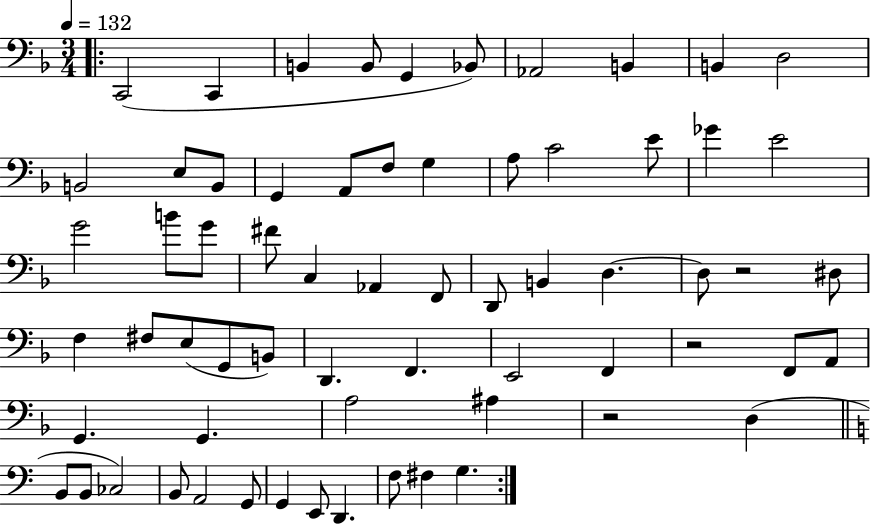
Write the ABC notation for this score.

X:1
T:
M:3/4
L:1/8
Q:1/4=132
K:F clef=bass
|: (C,,4 C,,2 | =B,,2 =B,, G,,2 _B,,) | _A,,4 =B,,2 | =B,,2 D,4 |
=B,,4 E, =B,, | G,,2 A,, F, G,2 | A, C4 E | _G2 E4 |
G4 =B G | ^F C,2 _A,,2 =F,, | D,, =B,,2 D,3- | D, z4 ^D, |
F,2 ^F, (E, G,, =B,,) | D,,3 F,,3 | E,,4 F,,2 | z4 F,, A,, |
G,,3 G,,3 | A,4 ^A,2 | z4 (D,2 ||
K:C clef=bass
B,, B,, _C,4) | B,, A,,4 G,, | G,,2 E,, D,,3 | F, ^F,2 G,3 :|